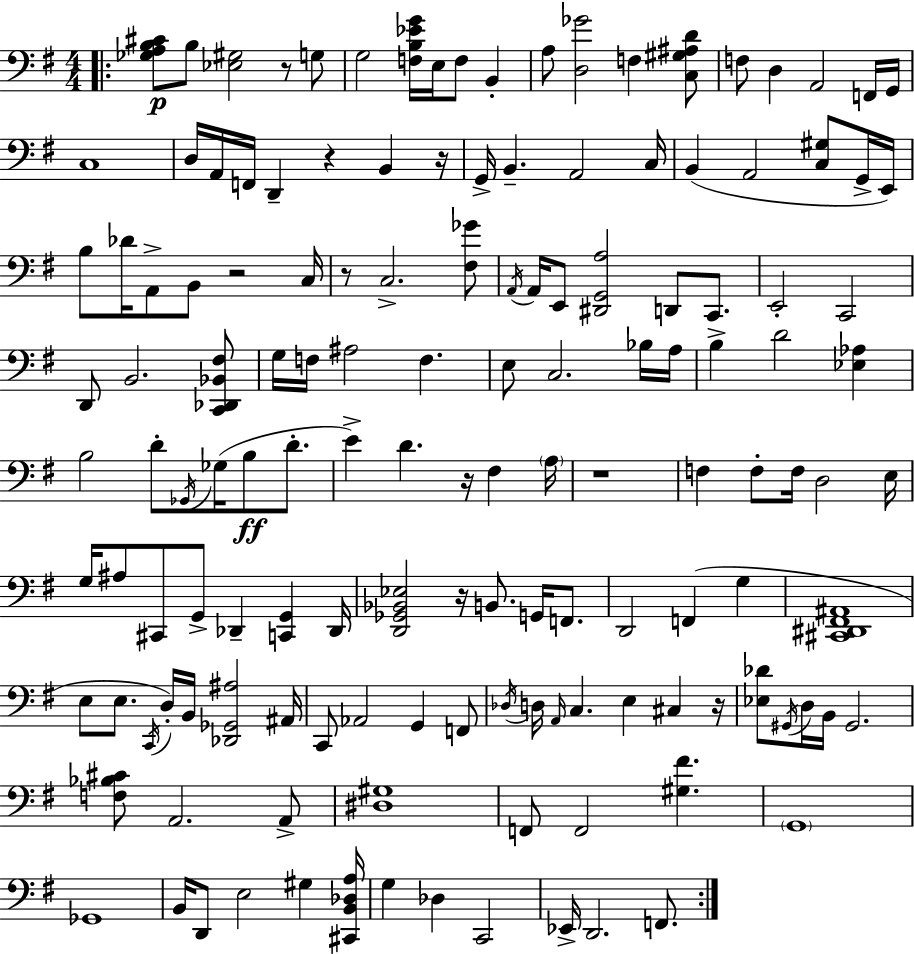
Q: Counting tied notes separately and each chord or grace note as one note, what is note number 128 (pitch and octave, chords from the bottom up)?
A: [C#2,B2,Db3,A3]